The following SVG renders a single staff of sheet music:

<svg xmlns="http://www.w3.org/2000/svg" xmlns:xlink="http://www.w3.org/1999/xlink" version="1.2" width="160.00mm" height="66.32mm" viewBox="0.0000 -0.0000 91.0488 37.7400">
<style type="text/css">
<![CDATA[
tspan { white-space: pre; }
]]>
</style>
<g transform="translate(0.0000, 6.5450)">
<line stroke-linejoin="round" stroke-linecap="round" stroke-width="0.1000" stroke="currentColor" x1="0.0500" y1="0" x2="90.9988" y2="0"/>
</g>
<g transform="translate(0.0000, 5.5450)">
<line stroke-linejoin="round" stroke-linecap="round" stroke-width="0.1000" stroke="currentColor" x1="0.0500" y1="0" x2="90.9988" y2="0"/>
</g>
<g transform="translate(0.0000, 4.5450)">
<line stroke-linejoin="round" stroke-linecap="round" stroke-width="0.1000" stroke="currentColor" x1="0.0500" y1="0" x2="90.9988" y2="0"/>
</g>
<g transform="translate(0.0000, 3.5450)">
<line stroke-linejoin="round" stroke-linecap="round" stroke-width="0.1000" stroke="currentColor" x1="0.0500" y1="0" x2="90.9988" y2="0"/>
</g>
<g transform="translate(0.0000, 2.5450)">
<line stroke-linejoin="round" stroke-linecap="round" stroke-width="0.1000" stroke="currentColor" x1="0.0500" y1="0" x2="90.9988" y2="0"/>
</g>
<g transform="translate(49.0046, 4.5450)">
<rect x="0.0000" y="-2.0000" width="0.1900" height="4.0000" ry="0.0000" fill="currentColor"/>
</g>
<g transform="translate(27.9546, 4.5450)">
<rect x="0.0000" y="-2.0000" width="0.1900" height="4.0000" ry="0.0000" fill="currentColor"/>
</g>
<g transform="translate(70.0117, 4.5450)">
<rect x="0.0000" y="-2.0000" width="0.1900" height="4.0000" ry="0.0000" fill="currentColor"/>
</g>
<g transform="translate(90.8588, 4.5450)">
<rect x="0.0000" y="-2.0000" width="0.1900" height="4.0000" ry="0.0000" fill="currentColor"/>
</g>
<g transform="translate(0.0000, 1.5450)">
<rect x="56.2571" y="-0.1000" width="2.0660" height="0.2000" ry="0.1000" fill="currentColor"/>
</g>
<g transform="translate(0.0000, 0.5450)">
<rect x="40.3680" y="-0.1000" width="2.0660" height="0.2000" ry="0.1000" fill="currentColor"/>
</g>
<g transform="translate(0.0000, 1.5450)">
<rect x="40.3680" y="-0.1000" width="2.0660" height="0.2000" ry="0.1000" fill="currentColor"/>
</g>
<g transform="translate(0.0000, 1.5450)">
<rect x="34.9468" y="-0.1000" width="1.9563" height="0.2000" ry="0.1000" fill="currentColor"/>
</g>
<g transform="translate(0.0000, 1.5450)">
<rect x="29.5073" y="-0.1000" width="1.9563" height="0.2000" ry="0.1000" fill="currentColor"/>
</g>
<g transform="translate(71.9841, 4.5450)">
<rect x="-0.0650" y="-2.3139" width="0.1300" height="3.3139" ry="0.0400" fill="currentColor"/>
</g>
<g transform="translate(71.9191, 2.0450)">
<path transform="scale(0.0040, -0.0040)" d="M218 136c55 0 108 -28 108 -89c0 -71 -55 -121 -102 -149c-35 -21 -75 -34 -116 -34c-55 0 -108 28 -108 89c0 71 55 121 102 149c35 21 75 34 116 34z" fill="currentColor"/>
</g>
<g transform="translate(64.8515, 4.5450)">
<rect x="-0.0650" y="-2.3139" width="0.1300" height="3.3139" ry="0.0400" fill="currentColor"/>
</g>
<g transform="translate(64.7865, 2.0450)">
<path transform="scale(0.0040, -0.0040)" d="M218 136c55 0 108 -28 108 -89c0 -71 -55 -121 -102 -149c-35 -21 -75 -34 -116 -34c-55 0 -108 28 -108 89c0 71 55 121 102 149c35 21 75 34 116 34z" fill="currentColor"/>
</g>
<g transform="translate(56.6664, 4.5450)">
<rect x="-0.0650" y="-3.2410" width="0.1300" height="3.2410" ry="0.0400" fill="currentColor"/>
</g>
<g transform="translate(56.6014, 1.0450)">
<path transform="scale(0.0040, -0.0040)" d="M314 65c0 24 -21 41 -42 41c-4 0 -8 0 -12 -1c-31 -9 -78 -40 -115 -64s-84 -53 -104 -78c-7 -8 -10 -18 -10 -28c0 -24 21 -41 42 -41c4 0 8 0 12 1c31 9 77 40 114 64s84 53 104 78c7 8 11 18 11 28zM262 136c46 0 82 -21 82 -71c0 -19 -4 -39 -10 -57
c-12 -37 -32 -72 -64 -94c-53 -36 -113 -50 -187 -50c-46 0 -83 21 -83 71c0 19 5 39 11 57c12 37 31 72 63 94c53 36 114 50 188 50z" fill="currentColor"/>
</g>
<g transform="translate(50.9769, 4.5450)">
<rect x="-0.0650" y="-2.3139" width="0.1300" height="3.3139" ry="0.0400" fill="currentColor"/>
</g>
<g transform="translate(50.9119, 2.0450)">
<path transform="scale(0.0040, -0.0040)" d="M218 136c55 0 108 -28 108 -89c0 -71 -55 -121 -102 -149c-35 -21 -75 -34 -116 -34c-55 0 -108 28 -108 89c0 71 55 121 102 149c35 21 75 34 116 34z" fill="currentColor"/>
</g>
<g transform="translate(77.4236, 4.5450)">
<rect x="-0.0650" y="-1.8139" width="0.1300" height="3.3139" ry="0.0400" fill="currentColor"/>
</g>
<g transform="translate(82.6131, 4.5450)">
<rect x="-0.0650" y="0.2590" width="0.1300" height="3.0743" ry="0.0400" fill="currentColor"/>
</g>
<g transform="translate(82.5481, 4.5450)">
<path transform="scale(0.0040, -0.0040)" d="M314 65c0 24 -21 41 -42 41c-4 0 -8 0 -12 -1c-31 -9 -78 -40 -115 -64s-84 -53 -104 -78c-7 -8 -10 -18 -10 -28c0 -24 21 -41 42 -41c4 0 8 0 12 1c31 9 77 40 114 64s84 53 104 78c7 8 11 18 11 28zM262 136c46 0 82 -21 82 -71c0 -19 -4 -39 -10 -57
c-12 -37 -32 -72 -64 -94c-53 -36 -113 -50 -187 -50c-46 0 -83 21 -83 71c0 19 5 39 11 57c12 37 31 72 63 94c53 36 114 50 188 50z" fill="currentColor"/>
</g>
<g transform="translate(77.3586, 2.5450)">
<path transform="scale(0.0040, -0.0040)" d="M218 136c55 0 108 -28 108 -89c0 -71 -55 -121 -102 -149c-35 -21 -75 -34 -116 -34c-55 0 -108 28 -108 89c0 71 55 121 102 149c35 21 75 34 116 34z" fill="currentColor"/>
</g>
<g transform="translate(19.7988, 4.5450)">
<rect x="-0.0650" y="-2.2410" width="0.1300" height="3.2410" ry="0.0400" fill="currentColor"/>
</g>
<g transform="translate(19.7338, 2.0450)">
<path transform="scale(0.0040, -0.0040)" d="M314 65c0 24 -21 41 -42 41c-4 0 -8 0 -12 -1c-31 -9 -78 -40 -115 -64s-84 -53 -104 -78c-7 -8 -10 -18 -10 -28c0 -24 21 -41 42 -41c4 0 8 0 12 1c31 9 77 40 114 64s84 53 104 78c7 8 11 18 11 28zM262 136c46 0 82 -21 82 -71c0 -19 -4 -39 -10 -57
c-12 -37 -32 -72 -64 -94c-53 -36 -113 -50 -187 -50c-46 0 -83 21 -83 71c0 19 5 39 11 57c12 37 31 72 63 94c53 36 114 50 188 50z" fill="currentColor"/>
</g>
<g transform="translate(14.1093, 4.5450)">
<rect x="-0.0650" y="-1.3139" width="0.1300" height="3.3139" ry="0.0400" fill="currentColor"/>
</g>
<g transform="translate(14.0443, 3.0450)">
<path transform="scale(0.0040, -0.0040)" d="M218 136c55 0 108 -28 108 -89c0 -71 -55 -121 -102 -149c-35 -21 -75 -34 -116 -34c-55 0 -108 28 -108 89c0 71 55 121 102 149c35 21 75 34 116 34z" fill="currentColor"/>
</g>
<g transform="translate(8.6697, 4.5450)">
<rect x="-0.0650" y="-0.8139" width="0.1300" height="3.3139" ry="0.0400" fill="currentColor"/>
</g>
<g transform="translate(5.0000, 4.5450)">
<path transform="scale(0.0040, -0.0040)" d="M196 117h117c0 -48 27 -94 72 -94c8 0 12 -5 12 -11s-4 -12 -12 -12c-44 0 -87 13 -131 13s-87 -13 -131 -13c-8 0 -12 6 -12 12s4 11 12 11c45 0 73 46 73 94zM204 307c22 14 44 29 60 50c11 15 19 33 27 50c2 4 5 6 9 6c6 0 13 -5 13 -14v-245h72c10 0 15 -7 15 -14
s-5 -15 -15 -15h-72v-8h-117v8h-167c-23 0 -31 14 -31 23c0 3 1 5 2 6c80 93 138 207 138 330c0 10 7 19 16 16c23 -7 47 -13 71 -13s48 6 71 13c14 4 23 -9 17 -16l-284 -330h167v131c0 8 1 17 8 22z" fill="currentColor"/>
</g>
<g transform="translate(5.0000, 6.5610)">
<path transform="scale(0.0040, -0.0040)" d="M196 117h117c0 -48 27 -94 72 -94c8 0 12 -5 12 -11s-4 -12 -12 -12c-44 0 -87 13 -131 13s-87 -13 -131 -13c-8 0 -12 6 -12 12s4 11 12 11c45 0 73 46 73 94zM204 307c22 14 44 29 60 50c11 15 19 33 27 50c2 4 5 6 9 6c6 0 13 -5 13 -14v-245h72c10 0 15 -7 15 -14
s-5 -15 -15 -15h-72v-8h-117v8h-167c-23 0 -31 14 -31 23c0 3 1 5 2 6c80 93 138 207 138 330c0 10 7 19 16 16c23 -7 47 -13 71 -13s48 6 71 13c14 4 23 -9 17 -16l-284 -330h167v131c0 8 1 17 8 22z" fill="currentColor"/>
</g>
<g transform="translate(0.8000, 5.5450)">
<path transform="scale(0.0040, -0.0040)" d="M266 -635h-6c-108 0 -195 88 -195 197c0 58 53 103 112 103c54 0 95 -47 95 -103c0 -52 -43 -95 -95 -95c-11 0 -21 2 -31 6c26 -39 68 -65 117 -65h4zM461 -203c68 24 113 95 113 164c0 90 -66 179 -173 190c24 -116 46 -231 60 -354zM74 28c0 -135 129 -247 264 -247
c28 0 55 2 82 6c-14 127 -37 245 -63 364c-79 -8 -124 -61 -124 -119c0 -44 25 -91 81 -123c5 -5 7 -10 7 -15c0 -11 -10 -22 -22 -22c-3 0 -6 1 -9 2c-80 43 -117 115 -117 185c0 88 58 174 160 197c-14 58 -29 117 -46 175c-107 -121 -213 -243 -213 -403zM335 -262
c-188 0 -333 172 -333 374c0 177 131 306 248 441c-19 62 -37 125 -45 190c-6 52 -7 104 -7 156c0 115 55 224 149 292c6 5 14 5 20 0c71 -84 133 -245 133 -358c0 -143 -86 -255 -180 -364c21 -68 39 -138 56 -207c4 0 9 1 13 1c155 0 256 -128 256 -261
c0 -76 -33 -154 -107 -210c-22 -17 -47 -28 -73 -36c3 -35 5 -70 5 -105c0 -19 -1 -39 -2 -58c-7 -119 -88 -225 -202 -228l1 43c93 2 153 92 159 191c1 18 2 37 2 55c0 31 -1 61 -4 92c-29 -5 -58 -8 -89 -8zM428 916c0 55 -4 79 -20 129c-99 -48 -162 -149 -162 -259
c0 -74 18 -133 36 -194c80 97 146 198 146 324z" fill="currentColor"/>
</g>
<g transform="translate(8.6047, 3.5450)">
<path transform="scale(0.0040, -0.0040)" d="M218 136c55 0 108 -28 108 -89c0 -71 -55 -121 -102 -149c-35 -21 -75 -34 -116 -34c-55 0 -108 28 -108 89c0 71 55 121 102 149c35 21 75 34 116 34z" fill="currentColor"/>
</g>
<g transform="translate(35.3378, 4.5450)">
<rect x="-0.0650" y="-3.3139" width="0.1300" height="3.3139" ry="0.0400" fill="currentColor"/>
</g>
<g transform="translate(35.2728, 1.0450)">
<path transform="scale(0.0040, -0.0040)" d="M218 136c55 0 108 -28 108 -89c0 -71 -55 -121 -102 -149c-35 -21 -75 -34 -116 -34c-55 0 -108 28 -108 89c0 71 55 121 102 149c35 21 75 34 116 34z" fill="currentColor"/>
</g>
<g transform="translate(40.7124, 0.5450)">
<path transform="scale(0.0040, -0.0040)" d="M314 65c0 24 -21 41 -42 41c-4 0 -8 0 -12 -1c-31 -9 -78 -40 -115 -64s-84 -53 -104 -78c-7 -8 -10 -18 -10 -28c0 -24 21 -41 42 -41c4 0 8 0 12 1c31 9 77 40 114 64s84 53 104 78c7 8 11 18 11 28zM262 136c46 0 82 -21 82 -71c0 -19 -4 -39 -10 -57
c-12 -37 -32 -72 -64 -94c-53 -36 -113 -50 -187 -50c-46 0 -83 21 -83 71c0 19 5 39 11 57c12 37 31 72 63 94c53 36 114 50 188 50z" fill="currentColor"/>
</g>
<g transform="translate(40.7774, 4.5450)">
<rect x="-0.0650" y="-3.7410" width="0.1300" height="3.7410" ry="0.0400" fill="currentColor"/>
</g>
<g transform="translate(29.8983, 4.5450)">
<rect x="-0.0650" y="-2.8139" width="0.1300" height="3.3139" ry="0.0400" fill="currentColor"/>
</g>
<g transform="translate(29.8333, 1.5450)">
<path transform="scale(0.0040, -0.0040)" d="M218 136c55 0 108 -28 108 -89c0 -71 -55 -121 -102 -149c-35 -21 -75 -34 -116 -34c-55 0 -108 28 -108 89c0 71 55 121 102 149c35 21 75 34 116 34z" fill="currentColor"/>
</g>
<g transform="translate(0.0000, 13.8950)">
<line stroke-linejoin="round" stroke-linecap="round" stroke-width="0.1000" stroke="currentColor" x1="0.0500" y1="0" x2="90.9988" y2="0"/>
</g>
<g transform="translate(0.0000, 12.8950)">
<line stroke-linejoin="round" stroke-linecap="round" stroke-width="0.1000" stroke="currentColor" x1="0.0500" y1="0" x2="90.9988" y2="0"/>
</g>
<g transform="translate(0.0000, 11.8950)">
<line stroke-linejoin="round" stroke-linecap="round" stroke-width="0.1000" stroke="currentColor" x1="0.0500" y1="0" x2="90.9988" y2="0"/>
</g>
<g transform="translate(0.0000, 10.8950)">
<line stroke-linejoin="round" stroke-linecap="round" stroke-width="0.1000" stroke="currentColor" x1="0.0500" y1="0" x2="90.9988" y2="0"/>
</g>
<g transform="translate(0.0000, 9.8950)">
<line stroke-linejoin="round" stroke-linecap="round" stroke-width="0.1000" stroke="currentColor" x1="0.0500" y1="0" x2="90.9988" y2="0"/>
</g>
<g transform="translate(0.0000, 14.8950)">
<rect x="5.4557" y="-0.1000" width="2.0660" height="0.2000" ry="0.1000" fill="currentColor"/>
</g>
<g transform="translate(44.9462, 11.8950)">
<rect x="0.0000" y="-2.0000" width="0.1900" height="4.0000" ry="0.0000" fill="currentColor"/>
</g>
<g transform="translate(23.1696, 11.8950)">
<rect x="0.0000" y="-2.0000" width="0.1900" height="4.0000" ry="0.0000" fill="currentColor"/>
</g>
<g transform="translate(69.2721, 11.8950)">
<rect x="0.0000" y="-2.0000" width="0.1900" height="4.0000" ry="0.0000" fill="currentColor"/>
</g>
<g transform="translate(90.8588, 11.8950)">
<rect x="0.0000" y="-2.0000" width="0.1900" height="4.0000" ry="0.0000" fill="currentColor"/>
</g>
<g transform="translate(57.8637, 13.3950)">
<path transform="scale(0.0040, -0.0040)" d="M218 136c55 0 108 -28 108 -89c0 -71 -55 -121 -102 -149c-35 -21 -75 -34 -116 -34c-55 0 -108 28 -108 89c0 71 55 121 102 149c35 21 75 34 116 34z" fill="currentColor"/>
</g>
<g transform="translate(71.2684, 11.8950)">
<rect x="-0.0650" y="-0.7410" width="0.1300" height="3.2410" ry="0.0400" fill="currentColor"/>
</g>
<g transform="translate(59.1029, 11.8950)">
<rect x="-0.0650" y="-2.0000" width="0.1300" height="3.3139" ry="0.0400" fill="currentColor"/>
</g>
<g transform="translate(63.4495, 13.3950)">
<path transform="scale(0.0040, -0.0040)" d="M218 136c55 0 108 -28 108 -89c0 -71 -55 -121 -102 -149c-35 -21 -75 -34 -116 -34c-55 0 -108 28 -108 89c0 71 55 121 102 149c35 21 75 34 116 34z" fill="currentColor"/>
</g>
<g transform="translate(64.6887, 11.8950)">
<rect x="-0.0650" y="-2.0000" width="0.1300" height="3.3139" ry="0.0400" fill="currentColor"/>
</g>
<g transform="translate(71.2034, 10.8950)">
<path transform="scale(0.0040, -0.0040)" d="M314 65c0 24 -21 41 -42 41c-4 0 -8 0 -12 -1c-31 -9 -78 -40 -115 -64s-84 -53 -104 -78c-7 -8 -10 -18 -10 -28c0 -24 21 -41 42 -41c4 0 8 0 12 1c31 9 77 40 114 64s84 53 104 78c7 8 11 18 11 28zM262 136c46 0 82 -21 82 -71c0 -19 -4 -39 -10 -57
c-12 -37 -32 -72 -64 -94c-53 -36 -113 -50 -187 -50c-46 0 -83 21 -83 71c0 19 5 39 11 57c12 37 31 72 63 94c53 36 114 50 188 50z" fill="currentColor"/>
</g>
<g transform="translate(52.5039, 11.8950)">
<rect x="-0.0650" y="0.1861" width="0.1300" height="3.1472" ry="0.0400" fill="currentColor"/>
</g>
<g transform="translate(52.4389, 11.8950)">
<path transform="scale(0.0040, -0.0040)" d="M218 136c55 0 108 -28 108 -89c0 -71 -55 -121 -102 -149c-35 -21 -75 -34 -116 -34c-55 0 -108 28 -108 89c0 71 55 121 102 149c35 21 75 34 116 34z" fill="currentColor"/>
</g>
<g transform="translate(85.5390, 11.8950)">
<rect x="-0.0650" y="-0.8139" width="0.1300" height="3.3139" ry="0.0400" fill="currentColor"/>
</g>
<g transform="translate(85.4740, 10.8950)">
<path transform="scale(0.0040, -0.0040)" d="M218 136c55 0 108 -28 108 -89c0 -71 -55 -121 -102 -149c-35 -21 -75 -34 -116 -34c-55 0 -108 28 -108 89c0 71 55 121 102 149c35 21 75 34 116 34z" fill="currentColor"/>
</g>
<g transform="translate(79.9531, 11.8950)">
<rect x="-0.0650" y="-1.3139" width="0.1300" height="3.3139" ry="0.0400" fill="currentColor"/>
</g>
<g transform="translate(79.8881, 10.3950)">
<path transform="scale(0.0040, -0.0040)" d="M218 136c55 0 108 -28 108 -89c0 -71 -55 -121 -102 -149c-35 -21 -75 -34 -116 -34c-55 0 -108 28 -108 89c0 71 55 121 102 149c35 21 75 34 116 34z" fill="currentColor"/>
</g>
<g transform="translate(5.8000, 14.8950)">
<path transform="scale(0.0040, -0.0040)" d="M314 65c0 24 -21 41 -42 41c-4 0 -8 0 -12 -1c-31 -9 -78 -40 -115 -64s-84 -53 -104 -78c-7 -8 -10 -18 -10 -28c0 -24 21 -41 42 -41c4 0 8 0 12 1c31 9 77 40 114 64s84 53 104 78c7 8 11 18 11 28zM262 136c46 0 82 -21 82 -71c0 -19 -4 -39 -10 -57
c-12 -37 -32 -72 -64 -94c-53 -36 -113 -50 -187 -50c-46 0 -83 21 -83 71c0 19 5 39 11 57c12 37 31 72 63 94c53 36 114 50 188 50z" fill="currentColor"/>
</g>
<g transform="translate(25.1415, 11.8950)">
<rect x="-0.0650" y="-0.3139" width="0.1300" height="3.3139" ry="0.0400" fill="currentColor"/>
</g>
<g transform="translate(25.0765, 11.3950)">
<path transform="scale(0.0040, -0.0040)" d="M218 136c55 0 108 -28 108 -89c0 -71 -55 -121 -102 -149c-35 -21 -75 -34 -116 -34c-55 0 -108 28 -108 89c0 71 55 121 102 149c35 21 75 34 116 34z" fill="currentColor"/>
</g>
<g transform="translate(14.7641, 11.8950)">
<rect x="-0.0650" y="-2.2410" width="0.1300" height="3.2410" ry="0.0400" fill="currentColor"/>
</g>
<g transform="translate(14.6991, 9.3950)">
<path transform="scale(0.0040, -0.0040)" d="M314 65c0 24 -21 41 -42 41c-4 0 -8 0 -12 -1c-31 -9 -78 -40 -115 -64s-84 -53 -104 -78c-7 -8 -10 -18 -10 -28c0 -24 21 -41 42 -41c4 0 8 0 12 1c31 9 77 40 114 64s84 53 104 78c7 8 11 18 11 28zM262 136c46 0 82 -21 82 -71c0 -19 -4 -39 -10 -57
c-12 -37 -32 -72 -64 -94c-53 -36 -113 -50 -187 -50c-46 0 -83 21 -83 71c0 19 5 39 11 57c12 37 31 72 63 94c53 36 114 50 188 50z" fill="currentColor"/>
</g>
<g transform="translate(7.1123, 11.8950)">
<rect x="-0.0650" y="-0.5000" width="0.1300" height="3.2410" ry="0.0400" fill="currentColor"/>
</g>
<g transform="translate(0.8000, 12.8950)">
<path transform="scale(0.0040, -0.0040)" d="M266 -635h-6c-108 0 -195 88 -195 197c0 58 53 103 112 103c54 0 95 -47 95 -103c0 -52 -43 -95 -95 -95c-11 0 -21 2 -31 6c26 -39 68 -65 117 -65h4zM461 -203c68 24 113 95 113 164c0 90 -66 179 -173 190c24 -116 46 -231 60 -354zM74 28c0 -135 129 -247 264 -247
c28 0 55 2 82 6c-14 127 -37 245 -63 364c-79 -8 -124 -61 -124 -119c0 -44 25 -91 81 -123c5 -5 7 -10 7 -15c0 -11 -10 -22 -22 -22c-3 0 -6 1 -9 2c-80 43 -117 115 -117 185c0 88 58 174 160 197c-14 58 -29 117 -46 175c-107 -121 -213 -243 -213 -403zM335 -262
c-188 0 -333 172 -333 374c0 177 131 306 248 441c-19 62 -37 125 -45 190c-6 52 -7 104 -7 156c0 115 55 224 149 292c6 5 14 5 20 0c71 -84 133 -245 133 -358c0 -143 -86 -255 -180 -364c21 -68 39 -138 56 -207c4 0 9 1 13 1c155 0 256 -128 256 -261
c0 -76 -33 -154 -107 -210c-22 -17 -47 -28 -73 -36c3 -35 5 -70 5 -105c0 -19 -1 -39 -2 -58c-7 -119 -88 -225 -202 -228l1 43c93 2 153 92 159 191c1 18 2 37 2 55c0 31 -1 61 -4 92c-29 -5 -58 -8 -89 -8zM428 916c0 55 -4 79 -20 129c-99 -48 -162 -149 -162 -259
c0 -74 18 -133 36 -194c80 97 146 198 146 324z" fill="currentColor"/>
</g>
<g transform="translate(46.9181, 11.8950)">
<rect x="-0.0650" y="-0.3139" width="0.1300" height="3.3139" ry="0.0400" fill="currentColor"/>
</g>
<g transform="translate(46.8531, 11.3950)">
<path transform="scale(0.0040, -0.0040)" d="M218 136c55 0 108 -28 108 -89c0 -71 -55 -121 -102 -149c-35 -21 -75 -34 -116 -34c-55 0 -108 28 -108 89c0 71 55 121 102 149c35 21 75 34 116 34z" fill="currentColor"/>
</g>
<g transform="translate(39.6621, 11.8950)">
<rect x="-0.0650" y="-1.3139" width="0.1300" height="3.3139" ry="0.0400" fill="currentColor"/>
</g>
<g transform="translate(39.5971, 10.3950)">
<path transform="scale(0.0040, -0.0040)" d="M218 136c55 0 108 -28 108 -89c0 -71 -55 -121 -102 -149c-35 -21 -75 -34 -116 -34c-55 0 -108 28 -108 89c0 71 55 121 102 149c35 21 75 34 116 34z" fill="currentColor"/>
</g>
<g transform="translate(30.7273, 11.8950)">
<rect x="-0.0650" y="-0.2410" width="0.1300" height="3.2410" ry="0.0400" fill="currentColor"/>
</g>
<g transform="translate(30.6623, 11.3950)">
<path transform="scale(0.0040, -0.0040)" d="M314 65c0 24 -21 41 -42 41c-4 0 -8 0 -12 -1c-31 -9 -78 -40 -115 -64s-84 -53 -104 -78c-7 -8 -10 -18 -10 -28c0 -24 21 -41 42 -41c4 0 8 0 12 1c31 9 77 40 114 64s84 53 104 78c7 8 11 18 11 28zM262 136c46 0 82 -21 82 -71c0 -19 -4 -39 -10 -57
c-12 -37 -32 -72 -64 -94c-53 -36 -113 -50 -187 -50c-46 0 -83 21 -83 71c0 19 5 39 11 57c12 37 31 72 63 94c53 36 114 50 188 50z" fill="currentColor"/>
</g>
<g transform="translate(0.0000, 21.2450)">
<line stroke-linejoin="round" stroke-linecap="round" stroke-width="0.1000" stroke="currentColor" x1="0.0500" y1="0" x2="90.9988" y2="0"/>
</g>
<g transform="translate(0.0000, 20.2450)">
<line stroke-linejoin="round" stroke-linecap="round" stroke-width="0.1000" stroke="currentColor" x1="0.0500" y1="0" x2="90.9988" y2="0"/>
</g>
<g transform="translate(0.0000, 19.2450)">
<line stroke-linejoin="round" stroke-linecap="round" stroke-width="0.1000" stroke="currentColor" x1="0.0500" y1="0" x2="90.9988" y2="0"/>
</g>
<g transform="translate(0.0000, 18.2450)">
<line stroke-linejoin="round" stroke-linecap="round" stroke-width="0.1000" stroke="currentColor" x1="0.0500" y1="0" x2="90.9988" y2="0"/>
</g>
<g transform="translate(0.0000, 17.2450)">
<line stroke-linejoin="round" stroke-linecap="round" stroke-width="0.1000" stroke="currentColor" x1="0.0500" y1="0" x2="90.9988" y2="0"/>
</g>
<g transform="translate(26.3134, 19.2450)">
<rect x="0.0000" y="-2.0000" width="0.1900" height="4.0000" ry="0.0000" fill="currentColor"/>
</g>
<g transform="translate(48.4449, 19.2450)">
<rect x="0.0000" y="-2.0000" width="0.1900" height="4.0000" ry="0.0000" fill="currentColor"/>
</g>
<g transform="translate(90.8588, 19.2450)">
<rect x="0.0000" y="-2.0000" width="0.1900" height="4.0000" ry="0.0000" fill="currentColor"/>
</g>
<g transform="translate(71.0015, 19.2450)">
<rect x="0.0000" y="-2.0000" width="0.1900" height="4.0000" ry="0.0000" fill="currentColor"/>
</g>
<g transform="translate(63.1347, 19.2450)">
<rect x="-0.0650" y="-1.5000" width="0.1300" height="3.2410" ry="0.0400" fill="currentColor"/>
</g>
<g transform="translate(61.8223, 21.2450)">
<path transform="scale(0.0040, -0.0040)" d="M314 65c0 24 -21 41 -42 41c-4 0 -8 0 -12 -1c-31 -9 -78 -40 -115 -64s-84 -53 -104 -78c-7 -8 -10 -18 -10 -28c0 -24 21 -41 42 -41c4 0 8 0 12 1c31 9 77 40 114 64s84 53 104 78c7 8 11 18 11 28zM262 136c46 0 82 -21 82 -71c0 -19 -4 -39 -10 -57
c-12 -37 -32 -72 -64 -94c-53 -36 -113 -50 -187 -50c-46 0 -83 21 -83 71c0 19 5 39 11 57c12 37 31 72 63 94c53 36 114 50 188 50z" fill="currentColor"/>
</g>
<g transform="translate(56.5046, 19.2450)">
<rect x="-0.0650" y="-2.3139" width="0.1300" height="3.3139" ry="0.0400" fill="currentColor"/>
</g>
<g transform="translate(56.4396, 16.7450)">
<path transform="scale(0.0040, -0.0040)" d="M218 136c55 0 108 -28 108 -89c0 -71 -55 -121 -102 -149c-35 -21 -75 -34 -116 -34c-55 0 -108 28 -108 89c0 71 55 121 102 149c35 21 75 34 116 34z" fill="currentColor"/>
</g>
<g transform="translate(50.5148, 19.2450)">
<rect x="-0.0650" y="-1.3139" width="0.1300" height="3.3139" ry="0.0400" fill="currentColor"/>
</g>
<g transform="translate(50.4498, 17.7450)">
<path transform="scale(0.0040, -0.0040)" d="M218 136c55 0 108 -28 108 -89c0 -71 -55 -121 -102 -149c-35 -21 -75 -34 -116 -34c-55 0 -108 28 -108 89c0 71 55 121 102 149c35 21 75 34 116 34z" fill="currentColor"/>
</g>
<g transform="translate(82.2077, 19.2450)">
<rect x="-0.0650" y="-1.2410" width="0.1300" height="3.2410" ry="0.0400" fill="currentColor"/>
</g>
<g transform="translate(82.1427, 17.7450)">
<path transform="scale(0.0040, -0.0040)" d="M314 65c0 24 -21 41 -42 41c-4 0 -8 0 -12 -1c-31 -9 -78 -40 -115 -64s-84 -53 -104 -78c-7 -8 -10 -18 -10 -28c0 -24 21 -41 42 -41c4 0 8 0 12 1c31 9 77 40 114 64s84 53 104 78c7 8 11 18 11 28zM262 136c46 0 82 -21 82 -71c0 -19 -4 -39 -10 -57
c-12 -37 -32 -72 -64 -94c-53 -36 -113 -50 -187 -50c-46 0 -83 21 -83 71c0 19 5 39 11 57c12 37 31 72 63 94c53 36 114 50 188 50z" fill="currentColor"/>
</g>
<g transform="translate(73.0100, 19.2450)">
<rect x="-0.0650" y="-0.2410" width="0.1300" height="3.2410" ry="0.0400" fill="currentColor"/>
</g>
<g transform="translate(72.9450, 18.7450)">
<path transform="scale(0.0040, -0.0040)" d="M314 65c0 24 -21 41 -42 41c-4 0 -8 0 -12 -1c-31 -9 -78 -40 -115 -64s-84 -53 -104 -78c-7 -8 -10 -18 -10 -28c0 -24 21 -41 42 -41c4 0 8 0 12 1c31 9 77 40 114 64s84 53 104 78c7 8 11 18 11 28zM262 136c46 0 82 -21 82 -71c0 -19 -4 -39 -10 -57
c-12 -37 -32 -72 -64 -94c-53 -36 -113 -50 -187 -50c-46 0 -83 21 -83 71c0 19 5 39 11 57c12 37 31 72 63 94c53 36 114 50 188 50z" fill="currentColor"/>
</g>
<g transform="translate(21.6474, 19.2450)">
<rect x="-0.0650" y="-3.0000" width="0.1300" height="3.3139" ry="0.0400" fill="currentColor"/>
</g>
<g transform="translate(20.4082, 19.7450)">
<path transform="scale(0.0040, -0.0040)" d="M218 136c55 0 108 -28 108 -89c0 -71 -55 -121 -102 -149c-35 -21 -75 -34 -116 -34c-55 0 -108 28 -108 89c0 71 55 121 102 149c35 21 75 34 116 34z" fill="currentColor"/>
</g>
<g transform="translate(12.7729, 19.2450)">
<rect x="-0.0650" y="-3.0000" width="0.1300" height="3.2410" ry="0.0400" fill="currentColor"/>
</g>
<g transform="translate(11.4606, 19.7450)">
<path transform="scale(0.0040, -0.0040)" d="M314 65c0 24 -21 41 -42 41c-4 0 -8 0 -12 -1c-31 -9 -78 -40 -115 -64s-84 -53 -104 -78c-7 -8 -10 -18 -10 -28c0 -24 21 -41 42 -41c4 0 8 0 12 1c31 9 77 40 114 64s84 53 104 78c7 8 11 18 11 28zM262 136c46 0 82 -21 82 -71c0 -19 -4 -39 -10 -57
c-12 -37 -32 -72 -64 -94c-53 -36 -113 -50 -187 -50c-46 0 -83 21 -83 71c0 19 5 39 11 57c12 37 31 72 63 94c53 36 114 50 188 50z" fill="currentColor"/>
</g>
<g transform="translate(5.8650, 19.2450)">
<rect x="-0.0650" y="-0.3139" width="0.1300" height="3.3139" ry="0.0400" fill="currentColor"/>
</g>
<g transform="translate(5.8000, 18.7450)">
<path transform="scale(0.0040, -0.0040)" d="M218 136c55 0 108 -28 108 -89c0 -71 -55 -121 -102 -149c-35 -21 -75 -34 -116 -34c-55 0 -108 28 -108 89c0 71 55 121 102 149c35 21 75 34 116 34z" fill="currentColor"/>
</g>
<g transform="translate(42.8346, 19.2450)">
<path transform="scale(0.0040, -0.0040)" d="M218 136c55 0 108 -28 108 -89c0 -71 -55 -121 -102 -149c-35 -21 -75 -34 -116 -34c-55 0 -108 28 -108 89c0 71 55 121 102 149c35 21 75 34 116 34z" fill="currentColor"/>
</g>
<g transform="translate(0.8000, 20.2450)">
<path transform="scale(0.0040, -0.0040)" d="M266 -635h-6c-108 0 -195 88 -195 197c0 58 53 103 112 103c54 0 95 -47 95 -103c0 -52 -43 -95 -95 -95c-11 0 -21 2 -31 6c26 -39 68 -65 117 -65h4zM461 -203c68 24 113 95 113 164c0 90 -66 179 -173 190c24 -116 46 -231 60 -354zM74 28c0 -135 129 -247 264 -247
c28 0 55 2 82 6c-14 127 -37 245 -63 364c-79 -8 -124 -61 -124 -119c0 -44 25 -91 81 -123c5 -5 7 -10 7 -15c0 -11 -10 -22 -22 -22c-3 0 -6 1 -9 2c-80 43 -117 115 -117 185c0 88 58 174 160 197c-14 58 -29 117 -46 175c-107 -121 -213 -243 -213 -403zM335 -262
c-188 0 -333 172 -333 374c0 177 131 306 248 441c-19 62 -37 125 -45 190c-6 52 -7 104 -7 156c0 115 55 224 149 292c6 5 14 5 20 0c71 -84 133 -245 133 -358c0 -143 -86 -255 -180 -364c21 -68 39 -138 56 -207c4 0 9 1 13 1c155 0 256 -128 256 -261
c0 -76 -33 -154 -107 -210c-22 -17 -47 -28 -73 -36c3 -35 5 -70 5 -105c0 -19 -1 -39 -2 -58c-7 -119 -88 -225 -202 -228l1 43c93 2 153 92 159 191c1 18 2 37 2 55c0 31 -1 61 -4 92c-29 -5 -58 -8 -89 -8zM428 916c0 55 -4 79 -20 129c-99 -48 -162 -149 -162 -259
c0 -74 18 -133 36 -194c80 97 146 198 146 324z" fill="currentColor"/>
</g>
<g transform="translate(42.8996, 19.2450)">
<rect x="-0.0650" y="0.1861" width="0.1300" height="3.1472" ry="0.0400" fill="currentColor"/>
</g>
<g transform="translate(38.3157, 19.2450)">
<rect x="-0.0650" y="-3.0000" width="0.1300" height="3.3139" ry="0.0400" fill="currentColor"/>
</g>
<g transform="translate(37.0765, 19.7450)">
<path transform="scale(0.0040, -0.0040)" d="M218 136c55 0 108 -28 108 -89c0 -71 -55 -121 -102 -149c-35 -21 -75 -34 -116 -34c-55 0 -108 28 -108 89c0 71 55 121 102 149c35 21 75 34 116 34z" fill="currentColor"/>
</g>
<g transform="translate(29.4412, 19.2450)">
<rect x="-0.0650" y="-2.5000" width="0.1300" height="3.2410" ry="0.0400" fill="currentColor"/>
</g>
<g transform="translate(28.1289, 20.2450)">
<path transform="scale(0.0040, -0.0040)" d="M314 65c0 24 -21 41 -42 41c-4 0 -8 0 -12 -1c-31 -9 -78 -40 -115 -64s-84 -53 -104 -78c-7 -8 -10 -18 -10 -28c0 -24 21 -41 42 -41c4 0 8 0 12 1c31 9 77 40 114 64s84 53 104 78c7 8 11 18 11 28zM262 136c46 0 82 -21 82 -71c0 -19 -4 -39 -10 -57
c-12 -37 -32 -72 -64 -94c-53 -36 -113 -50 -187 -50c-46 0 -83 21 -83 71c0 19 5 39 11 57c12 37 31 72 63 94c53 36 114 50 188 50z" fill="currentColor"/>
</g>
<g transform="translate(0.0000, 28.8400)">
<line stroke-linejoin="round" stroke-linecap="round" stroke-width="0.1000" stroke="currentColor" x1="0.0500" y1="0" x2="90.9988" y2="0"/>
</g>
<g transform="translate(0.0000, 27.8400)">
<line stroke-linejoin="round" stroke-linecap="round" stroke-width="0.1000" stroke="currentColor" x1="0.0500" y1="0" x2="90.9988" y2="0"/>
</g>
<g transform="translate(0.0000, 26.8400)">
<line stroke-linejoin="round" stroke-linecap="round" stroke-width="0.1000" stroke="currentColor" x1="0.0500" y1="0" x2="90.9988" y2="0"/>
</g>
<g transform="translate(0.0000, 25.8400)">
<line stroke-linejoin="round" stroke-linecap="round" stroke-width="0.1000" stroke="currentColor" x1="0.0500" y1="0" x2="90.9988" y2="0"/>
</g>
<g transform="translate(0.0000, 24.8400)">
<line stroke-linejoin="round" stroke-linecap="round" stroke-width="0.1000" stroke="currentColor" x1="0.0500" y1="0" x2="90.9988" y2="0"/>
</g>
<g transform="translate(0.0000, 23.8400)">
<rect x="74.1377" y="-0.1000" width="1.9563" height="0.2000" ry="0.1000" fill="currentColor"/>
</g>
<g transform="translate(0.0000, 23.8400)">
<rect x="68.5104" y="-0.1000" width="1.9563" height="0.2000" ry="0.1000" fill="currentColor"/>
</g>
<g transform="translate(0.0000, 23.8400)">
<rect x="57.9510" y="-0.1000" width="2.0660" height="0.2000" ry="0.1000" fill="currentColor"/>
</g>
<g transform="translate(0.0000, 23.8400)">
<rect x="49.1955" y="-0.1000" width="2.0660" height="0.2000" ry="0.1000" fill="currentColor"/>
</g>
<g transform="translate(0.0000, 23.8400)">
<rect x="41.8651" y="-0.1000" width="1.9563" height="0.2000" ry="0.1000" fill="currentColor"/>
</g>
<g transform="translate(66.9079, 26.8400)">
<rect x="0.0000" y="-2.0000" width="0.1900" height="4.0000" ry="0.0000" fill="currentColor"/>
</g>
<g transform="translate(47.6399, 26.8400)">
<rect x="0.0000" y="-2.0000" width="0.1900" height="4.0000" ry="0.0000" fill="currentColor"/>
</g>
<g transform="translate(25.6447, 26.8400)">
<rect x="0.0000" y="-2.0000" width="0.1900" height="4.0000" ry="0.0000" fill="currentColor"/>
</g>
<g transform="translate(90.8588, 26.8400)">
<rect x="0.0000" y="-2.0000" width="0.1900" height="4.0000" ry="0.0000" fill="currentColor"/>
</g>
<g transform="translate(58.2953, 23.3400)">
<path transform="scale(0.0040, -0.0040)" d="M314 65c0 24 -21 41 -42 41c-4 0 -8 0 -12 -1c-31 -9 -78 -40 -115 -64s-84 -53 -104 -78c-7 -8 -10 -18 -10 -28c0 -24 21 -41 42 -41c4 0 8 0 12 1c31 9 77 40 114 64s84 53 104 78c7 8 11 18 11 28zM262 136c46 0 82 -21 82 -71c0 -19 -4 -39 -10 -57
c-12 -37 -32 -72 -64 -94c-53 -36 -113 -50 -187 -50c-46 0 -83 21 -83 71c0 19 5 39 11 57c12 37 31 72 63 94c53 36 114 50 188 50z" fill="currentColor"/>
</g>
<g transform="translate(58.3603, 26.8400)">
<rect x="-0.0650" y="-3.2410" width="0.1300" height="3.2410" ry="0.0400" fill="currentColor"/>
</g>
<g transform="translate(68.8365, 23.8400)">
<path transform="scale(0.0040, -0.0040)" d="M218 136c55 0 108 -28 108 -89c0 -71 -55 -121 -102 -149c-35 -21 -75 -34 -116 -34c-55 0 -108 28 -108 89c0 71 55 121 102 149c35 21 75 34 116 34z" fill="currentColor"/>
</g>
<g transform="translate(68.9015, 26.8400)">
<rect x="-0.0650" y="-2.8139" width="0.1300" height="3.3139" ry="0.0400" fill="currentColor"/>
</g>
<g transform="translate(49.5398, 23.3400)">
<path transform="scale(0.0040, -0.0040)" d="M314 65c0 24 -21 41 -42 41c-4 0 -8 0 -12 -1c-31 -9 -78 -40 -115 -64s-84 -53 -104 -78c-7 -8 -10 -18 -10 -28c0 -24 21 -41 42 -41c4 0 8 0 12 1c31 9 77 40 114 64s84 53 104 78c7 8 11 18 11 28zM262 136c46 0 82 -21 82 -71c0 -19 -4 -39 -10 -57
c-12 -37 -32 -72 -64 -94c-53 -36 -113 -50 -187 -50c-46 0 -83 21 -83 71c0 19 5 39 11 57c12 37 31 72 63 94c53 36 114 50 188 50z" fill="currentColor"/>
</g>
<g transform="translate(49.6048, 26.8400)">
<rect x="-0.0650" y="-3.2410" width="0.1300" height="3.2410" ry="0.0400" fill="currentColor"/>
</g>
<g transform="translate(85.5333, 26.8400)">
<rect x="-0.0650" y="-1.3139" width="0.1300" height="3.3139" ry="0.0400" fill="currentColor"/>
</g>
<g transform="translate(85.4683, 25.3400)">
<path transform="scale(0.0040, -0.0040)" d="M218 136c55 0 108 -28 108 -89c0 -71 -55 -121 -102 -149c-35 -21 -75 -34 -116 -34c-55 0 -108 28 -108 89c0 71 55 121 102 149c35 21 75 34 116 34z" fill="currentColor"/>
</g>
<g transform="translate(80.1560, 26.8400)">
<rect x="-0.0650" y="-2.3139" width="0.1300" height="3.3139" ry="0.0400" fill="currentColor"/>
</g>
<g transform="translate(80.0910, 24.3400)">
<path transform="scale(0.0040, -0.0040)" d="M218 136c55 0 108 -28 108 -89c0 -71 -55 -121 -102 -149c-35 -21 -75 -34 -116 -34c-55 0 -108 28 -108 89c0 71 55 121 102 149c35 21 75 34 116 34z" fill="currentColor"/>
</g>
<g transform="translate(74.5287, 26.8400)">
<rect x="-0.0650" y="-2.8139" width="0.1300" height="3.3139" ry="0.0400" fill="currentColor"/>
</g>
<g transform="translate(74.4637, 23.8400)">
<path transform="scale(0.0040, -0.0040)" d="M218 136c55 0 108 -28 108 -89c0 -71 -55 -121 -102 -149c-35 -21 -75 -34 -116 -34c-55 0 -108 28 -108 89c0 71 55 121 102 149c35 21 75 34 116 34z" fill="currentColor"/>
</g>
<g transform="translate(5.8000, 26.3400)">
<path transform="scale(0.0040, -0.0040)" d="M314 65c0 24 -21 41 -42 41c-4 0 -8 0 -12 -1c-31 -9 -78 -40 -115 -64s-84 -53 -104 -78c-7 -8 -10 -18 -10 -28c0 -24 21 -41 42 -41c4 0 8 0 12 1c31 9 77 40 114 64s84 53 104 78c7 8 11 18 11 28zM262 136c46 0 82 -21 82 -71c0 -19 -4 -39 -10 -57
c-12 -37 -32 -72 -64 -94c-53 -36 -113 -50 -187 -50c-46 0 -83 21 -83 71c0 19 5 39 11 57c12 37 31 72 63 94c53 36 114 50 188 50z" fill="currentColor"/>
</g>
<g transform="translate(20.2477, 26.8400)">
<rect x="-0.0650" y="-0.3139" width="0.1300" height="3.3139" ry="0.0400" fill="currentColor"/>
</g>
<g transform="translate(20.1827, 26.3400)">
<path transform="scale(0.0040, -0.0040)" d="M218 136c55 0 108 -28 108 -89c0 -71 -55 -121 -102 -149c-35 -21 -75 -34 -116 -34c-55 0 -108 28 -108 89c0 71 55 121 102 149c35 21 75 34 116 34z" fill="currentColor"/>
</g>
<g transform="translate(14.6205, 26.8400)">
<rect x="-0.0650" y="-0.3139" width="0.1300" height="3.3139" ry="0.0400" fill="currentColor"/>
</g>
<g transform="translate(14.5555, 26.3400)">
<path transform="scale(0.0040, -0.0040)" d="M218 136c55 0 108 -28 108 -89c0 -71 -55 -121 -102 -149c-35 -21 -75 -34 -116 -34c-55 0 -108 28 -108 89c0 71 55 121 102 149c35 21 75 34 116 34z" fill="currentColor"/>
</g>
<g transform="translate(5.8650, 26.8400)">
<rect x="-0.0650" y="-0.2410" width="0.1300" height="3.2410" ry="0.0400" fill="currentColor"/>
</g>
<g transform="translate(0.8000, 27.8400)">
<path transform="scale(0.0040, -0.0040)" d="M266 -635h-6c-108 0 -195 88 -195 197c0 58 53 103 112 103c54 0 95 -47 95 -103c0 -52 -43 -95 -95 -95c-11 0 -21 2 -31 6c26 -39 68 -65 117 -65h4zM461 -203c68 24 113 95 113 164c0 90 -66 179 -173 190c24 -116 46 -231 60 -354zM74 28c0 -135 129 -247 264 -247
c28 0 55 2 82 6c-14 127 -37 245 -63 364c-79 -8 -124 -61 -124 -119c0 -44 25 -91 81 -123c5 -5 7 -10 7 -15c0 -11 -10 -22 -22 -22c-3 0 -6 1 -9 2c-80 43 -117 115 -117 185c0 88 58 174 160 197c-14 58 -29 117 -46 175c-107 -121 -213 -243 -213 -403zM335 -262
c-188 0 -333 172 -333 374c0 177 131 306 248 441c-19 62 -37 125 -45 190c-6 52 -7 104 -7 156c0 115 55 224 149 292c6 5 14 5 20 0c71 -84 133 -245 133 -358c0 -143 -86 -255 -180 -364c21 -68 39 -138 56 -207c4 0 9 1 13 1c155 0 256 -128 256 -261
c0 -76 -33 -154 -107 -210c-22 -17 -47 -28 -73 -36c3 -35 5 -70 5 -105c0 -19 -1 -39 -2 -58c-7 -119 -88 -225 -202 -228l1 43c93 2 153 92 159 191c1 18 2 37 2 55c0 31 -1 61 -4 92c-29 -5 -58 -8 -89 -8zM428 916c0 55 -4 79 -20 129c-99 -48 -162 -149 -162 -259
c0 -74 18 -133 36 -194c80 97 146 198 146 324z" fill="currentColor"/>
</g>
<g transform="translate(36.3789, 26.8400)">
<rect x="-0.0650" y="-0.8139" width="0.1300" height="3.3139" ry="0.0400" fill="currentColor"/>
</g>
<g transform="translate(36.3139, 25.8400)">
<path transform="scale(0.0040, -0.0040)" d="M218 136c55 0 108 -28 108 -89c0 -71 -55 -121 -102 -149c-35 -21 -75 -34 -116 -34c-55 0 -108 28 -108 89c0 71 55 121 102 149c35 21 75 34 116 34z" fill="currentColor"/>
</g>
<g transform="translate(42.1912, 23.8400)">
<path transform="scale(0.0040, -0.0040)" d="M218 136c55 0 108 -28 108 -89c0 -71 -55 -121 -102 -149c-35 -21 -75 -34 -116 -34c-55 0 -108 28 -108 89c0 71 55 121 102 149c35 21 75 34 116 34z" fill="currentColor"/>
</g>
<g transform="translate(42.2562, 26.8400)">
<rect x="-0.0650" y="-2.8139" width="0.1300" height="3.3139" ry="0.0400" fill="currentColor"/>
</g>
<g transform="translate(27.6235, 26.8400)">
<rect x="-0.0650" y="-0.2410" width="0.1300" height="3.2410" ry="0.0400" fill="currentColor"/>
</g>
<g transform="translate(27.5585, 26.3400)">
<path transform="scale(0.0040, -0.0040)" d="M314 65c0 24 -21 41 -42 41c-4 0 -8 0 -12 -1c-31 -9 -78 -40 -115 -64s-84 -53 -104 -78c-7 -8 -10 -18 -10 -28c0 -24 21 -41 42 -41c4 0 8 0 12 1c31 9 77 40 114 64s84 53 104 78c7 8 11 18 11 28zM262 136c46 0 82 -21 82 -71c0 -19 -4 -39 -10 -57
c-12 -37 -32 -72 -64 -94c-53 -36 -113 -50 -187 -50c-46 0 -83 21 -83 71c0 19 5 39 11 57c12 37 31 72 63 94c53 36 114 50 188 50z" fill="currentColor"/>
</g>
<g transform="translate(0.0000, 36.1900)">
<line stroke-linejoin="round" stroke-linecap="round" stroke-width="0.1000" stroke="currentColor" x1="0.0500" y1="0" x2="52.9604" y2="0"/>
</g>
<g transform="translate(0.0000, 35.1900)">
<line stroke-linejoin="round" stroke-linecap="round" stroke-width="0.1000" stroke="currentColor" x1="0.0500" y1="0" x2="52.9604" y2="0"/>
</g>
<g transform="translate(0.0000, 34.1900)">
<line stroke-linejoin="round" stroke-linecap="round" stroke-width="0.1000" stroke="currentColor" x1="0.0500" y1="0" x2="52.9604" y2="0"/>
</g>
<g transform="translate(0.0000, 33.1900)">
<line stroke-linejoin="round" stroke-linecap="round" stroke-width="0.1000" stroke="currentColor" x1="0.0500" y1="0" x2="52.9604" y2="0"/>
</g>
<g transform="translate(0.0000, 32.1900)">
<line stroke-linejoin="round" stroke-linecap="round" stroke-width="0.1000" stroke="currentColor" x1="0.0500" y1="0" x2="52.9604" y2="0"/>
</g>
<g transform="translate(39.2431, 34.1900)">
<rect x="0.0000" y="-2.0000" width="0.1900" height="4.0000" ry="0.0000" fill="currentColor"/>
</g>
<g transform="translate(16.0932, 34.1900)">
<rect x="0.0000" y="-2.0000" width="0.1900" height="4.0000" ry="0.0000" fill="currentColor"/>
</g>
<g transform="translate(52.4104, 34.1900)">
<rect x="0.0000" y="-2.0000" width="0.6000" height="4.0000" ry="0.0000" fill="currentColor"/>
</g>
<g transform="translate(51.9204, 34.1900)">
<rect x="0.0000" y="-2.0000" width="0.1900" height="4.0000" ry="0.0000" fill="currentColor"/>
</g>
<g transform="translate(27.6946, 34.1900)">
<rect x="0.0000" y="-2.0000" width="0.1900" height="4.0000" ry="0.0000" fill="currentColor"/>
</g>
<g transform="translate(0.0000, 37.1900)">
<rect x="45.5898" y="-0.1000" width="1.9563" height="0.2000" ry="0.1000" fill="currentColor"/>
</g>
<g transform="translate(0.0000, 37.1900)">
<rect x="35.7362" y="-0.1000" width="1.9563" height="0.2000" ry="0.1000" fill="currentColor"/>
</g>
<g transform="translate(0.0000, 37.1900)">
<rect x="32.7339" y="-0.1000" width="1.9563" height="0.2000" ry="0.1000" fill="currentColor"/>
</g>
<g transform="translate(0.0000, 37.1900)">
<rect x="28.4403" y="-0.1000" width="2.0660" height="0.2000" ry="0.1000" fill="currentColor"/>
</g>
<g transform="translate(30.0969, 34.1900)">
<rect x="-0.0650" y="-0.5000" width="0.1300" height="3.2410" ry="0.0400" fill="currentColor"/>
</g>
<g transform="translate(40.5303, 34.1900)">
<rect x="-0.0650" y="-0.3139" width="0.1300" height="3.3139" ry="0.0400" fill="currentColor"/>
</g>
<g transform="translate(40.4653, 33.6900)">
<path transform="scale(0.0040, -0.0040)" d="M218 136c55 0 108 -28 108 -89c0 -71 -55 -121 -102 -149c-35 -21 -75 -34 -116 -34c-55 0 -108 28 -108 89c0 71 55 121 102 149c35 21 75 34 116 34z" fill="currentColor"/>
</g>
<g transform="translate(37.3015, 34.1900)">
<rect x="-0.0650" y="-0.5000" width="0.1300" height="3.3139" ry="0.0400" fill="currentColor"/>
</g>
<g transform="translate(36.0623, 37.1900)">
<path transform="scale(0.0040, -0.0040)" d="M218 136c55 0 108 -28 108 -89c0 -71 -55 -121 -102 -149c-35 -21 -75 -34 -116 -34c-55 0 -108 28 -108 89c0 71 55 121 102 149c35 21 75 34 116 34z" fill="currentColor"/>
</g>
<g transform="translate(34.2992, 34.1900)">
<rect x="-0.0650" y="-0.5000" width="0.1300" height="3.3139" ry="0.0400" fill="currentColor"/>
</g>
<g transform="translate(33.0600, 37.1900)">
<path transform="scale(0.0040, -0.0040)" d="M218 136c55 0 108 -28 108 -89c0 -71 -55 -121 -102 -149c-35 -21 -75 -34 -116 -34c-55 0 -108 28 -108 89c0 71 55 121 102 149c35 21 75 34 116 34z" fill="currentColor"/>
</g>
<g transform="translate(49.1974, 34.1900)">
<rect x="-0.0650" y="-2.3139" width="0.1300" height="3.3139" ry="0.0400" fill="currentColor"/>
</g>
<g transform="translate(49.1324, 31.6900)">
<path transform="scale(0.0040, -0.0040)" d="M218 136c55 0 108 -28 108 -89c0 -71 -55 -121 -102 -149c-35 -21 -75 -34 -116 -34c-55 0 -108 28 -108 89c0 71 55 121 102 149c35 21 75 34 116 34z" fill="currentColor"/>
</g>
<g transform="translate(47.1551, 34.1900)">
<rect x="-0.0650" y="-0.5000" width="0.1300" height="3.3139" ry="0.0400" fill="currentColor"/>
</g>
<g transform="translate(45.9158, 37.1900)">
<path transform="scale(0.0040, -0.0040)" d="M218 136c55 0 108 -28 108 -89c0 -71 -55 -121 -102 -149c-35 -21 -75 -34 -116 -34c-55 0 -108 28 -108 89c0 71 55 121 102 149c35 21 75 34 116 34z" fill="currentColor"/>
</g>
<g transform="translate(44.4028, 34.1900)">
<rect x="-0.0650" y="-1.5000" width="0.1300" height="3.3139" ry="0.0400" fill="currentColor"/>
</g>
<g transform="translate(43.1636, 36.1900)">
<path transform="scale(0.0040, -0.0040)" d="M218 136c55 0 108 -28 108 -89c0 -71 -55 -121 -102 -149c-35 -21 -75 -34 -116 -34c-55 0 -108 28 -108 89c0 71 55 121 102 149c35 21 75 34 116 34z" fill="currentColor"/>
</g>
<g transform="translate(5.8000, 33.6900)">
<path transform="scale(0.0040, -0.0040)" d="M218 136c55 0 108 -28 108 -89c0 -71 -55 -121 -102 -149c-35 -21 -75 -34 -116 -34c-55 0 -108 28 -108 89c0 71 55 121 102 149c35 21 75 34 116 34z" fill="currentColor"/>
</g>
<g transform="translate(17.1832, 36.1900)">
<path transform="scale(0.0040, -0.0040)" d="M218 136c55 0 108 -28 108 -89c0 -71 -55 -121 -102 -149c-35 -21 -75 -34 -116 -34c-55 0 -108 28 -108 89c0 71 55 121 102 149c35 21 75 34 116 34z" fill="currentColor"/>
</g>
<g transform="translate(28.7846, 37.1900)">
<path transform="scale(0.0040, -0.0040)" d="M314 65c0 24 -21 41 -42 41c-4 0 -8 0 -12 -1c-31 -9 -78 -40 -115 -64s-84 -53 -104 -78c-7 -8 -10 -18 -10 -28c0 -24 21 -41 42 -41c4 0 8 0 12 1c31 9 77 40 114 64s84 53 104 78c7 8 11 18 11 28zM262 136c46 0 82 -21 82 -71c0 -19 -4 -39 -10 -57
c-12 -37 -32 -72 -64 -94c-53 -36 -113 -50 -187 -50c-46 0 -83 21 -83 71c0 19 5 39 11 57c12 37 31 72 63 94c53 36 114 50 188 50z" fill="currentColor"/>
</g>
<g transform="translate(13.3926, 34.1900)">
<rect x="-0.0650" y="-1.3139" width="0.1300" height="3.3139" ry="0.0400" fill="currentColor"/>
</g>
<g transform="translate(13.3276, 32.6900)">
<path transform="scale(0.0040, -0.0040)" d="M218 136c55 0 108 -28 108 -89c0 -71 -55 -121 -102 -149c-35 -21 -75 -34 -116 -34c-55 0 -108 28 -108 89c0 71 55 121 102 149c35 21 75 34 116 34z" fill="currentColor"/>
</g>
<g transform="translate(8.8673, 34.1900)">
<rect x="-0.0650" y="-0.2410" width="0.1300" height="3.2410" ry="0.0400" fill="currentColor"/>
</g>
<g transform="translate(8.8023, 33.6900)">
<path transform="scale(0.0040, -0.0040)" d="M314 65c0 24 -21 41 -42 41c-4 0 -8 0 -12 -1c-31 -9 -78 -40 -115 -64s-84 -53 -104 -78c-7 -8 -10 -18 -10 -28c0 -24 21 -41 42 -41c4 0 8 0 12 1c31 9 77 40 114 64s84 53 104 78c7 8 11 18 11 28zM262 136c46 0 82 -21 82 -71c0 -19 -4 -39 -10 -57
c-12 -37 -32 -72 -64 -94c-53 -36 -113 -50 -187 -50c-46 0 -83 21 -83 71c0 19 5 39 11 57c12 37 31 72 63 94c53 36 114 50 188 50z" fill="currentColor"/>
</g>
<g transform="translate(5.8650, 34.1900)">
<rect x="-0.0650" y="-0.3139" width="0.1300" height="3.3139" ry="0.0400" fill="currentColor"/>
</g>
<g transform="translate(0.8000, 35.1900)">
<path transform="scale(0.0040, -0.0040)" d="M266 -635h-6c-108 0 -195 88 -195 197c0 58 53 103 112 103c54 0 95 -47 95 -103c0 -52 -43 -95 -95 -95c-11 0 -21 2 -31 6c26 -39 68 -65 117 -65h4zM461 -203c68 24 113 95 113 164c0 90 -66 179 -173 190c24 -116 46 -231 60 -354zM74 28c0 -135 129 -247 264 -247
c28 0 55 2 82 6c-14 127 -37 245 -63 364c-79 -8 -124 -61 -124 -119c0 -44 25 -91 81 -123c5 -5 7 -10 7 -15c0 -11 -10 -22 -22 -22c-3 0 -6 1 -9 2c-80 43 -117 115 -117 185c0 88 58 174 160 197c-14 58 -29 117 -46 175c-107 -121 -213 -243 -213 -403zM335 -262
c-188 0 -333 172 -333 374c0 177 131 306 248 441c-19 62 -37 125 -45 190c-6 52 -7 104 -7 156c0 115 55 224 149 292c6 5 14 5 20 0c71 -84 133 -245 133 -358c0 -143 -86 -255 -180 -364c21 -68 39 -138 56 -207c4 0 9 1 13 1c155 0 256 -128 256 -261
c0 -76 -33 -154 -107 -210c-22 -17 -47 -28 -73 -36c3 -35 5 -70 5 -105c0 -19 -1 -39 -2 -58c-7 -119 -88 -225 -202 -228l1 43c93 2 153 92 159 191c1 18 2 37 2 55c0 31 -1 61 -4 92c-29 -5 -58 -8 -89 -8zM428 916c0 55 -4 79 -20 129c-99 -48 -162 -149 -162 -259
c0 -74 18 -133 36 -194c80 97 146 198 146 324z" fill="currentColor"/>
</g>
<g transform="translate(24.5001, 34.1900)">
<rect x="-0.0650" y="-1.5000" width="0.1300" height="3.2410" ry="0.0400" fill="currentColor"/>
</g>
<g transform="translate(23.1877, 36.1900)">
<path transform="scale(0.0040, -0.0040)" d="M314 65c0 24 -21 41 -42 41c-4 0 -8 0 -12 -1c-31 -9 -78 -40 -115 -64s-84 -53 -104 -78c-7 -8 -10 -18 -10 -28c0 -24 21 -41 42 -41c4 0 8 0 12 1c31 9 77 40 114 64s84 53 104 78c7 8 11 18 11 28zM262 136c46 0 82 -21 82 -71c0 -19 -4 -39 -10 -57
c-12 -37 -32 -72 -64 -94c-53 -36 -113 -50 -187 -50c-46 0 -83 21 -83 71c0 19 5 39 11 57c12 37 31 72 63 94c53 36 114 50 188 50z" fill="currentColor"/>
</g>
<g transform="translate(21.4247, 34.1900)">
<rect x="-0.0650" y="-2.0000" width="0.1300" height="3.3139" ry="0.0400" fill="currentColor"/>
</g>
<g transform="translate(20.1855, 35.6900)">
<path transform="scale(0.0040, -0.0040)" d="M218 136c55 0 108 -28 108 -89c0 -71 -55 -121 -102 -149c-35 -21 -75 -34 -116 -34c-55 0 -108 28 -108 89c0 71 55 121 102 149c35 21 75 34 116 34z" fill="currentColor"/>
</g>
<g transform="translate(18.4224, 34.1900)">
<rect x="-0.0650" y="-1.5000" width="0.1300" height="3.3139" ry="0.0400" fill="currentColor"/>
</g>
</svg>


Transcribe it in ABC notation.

X:1
T:
M:4/4
L:1/8
K:C
d2 e2 g4 | a2 b2 c'4 | g2 b4 g2 | g2 f2 B4 |
C4 g4 | c2 c4 e2 | c2 B2 F2 F2 | d4 e2 d2 |
c2 A4 A2 | G4 A2 B2 | e2 g2 E4 | c4 e4 |
c4 c2 c2 | c4 d2 a2 | b4 b4 | a2 a2 g2 e2 |
c2 c4 e2 | E2 F2 E4 | C4 C2 C2 | c2 E2 C2 g2 |]